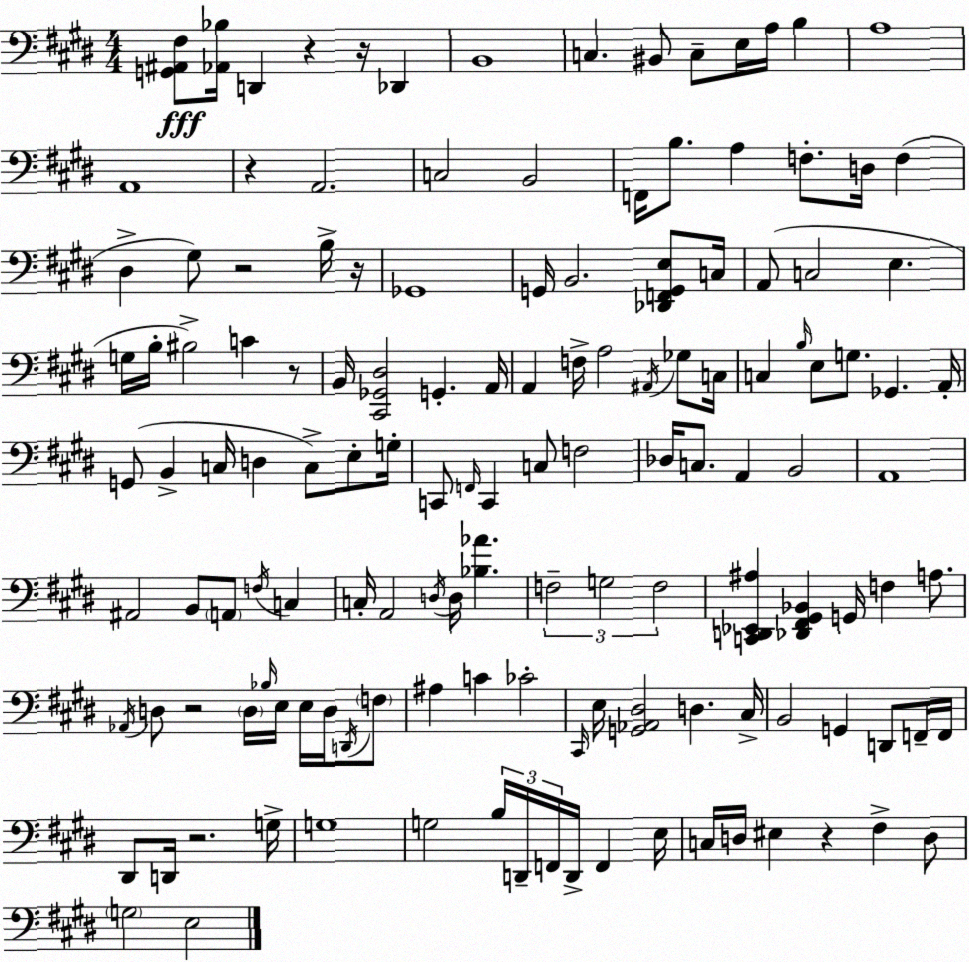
X:1
T:
M:4/4
L:1/8
K:E clef=bass
!fff![=G,,^A,,F,] [_A,,_B,]/2 =D,,2 z2 z/2 _D,,2 | B,,8 | =C,3 ^B,, !tenuto!=C, E,/2 A,/2 =B,2 | A,8 |
A,,8 | z2 A,,6 | =C,4 B,,4 | =F,,/2 B,3/2 A,2 .=F,3/2 =D,/2 (=F,2 |
!accent!D,2 G,) z4 !accent!B,/2 z/2 | _G,,8 | =G,,/2 B,,6 [_D,,=F,,=G,,E,] =C,/2 | (A,, =C,4 E,3 |
=G,/2 .B,/2 !accent!^B,4) =C2 z | B,,/2 [C,,_G,,D,]4 .=G,,3 A,,/2 | A,,2 !accent!=F,/2 A,4 {/^A,,/2} _G, =C,/2 | =C,2 {B,/2} E, =G,3/2 _G,,3 .A,,/2 |
(=G,, !accent!B,,2 =C,/2 =D,2 !accent!=C,) .E, .=G,/2 | =C,, {=F,,/2} =C,,2 =C, =F,4 | _D,/2 =C,3/2 A,,2 B,,4 | A,,8 |
^A,,4 B,, =A,, {/=F,/2} =C,2 | .=C,/2 A,,4 {/=D,/2} =D,/2 [_B,_A]3 | (3!tenuto!=F,4 =G,4 =F,4 | [=C,,=D,,_E,,^A,]2 [_D,,F,,G,,_B,,]2 =G,,/2 =F,2 =A,3/2 |
{/_A,,/2} =D, z4 =D,/2 {_B,/2} E,/2 E,/2 =D,/2 {/=D,,/2} =F, | ^A,2 =C2 ._C4 | {C,,/2} E,/2 [=G,,_A,,D,]4 =D,3 !accent!C,/2 | B,,4 =G,,2 =D,, !tenuto!=F,,/2 =F,,/2 |
D,, =D,,/2 z6 !accent!=G,/2 | =G,8 | =G,4 (3B,/2 !tenuto!=D,,/2 =F,,/2 !accent!=D,,/2 =F,,2 E,/2 | =C,/2 =D,/2 ^E,2 z2 !accent!F,2 =D, |
=G,4 E,4 |]